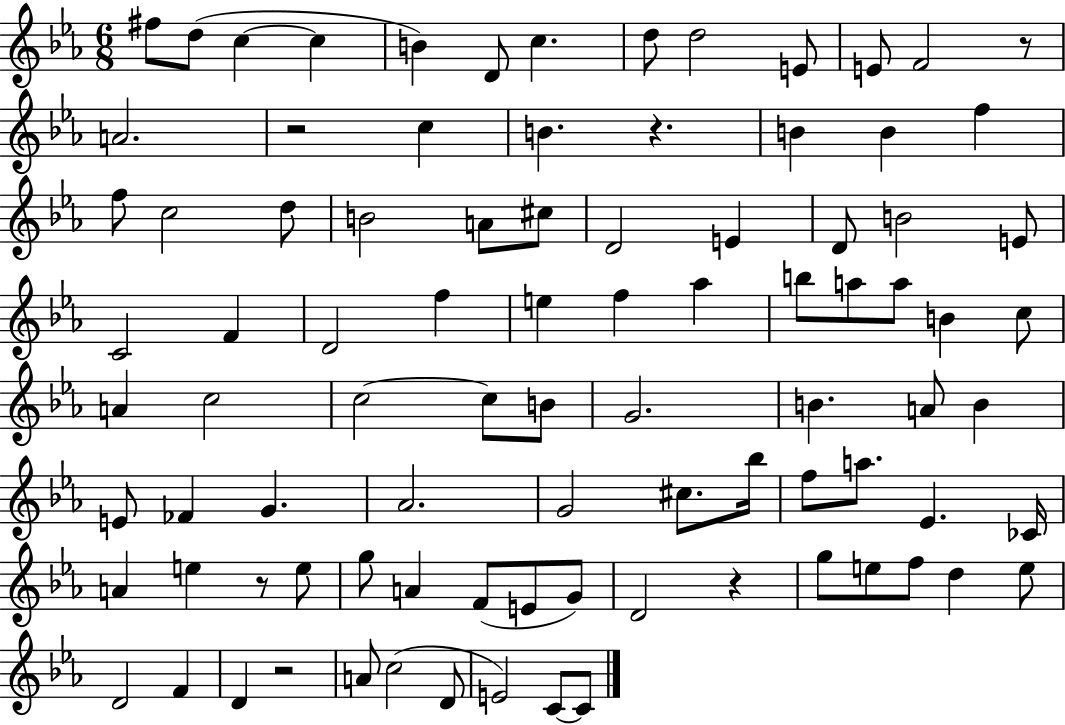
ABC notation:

X:1
T:
M:6/8
L:1/8
K:Eb
^f (d c2- c2 | =B2) D c3 | d d4 =E | =E F4 z |
=A6 | z4 c2 | =B3 z3 | =B2 =B2 f2 |
f c4 d | =B4 =A ^c | D4 =E2 | D =B4 =E |
C4 F2 | D4 f2 | =e2 f2 a2 | =b =a =a =B2 c |
=A2 c4 | c4- c =B | G6 | =B3 =A =B2 |
=E _F2 G3 | A6 | G4 ^c3/2 b/2 | f =a3/2 E3 _C/2 |
=A2 =e2 z =e | g =A2 (F =E G) | D4 z2 | g =e f d2 =e |
D4 F2 | D2 z4 | =A (c4 D | =E4) C- C |]